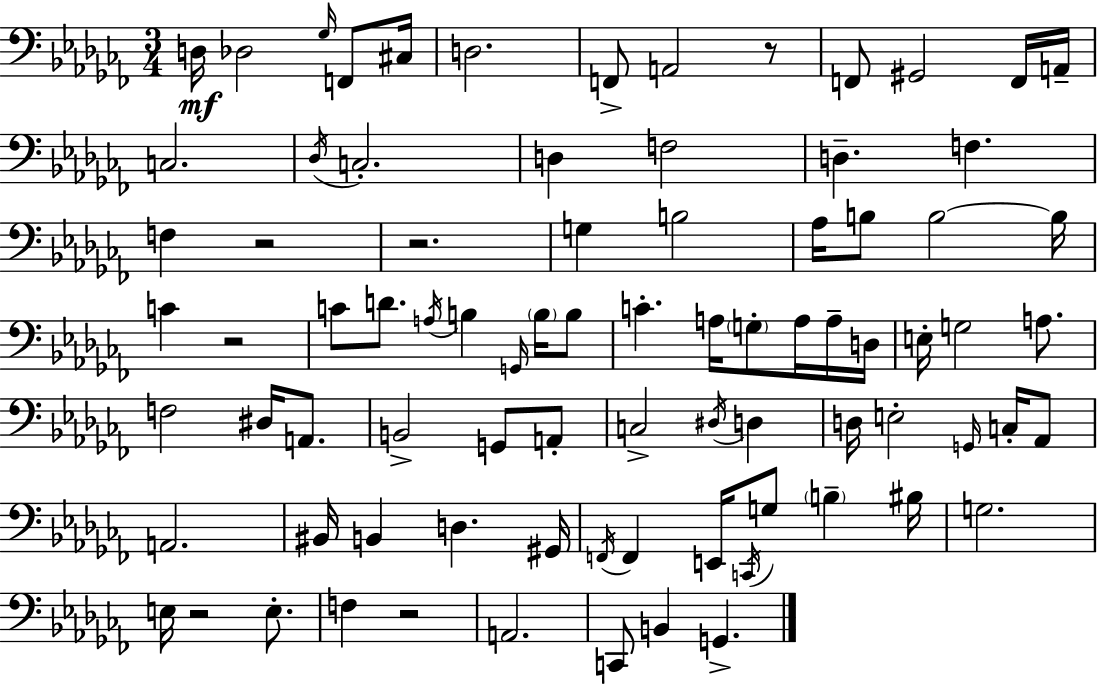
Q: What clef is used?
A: bass